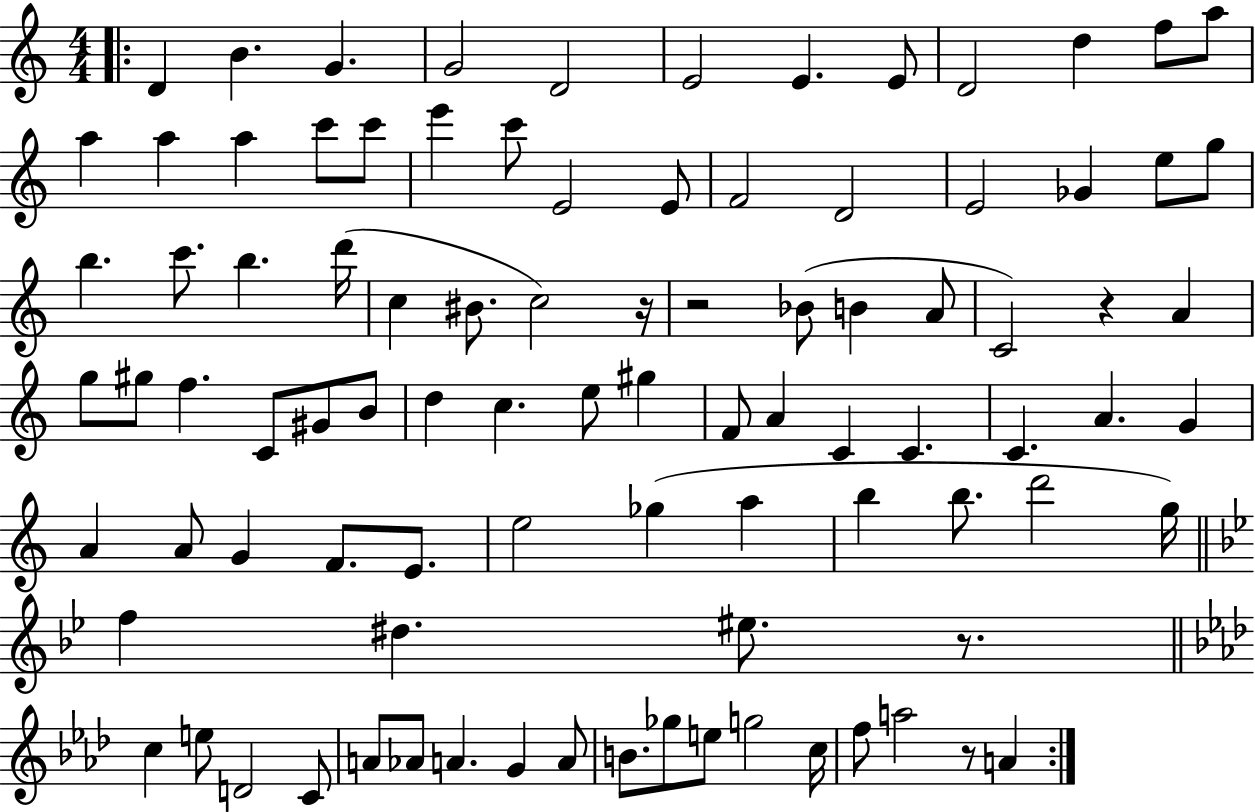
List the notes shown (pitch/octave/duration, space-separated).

D4/q B4/q. G4/q. G4/h D4/h E4/h E4/q. E4/e D4/h D5/q F5/e A5/e A5/q A5/q A5/q C6/e C6/e E6/q C6/e E4/h E4/e F4/h D4/h E4/h Gb4/q E5/e G5/e B5/q. C6/e. B5/q. D6/s C5/q B#4/e. C5/h R/s R/h Bb4/e B4/q A4/e C4/h R/q A4/q G5/e G#5/e F5/q. C4/e G#4/e B4/e D5/q C5/q. E5/e G#5/q F4/e A4/q C4/q C4/q. C4/q. A4/q. G4/q A4/q A4/e G4/q F4/e. E4/e. E5/h Gb5/q A5/q B5/q B5/e. D6/h G5/s F5/q D#5/q. E#5/e. R/e. C5/q E5/e D4/h C4/e A4/e Ab4/e A4/q. G4/q A4/e B4/e. Gb5/e E5/e G5/h C5/s F5/e A5/h R/e A4/q